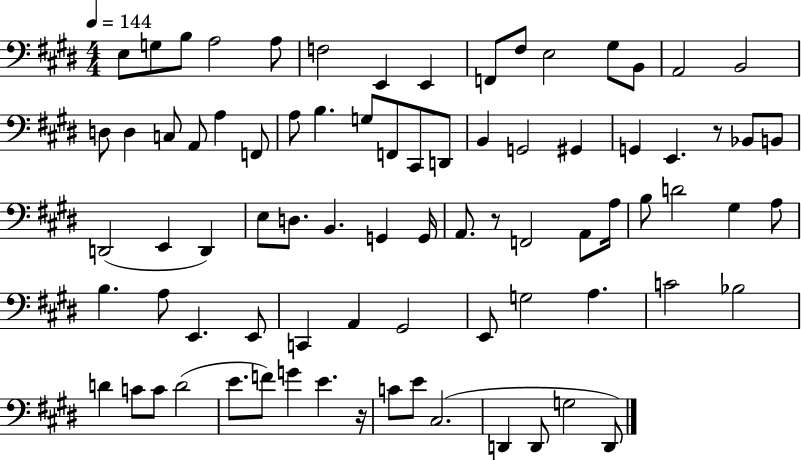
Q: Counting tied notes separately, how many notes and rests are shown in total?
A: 80